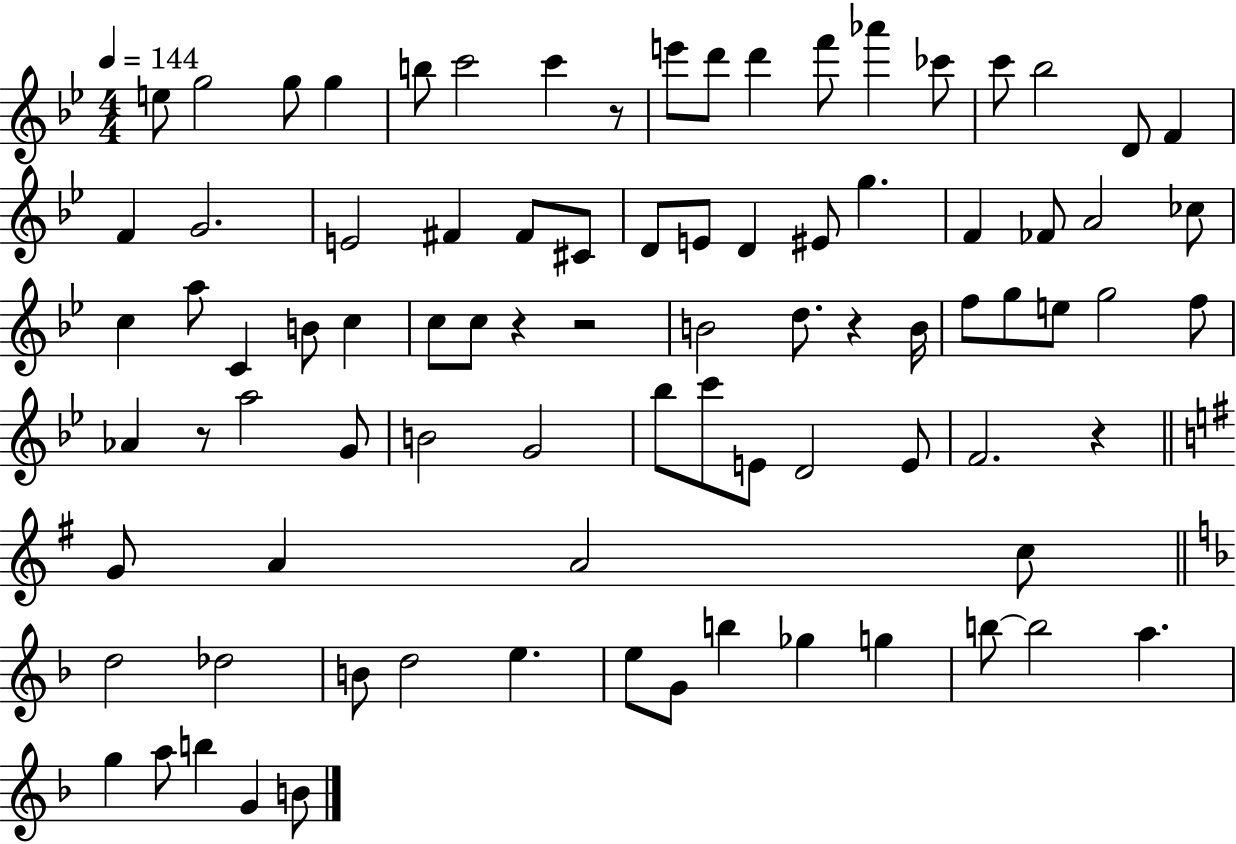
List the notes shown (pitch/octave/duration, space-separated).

E5/e G5/h G5/e G5/q B5/e C6/h C6/q R/e E6/e D6/e D6/q F6/e Ab6/q Cb6/e C6/e Bb5/h D4/e F4/q F4/q G4/h. E4/h F#4/q F#4/e C#4/e D4/e E4/e D4/q E#4/e G5/q. F4/q Fb4/e A4/h Cb5/e C5/q A5/e C4/q B4/e C5/q C5/e C5/e R/q R/h B4/h D5/e. R/q B4/s F5/e G5/e E5/e G5/h F5/e Ab4/q R/e A5/h G4/e B4/h G4/h Bb5/e C6/e E4/e D4/h E4/e F4/h. R/q G4/e A4/q A4/h C5/e D5/h Db5/h B4/e D5/h E5/q. E5/e G4/e B5/q Gb5/q G5/q B5/e B5/h A5/q. G5/q A5/e B5/q G4/q B4/e